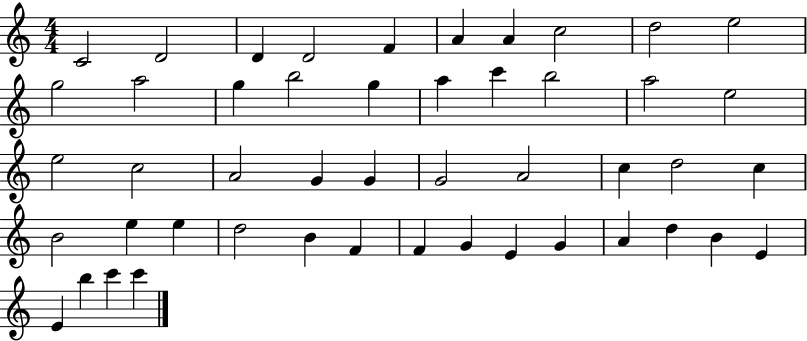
X:1
T:
M:4/4
L:1/8
K:C
C4 D4 | D2 D4 F2 | A2 A2 c4 | d4 e4 |
g4 a4 | g2 b4 g2 | a2 c'2 b4 | a4 e4 |
e4 c4 | A4 G2 G2 | G4 A4 | c2 d4 c2 |
B4 e2 e2 | d4 B2 F2 | F2 G2 E2 G2 | A2 d2 B2 E2 |
E2 b2 c'2 c'2 |]